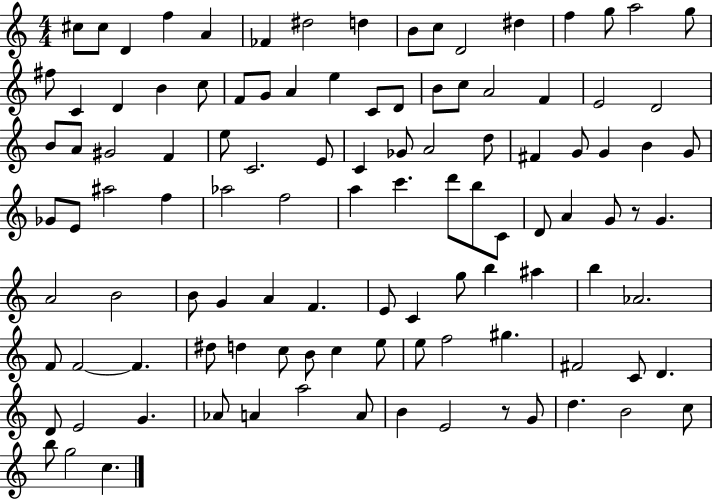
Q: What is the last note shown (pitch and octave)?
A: C5